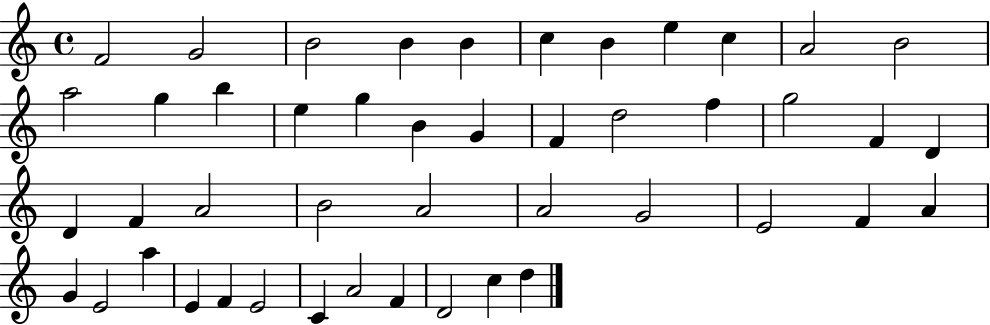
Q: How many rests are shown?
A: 0